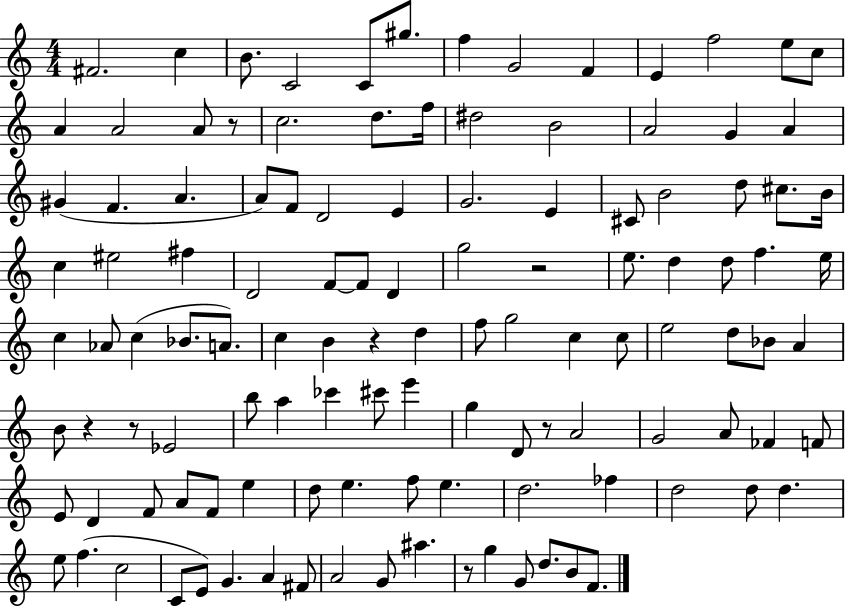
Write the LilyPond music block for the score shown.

{
  \clef treble
  \numericTimeSignature
  \time 4/4
  \key c \major
  fis'2. c''4 | b'8. c'2 c'8 gis''8. | f''4 g'2 f'4 | e'4 f''2 e''8 c''8 | \break a'4 a'2 a'8 r8 | c''2. d''8. f''16 | dis''2 b'2 | a'2 g'4 a'4 | \break gis'4( f'4. a'4. | a'8) f'8 d'2 e'4 | g'2. e'4 | cis'8 b'2 d''8 cis''8. b'16 | \break c''4 eis''2 fis''4 | d'2 f'8~ f'8 d'4 | g''2 r2 | e''8. d''4 d''8 f''4. e''16 | \break c''4 aes'8 c''4( bes'8. a'8.) | c''4 b'4 r4 d''4 | f''8 g''2 c''4 c''8 | e''2 d''8 bes'8 a'4 | \break b'8 r4 r8 ees'2 | b''8 a''4 ces'''4 cis'''8 e'''4 | g''4 d'8 r8 a'2 | g'2 a'8 fes'4 f'8 | \break e'8 d'4 f'8 a'8 f'8 e''4 | d''8 e''4. f''8 e''4. | d''2. fes''4 | d''2 d''8 d''4. | \break e''8 f''4.( c''2 | c'8 e'8) g'4. a'4 fis'8 | a'2 g'8 ais''4. | r8 g''4 g'8 d''8. b'8 f'8. | \break \bar "|."
}